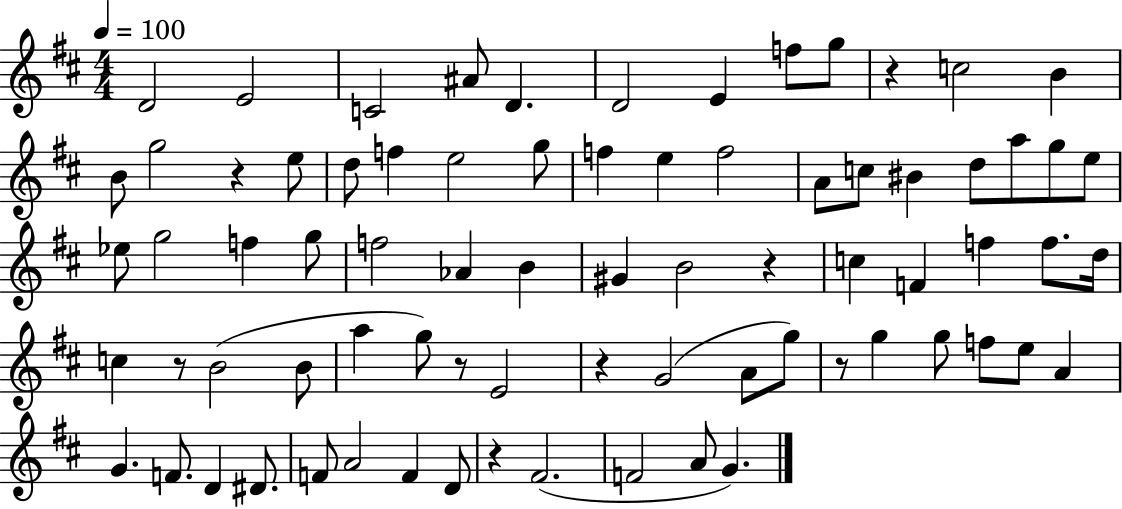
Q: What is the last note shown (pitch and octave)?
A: G4